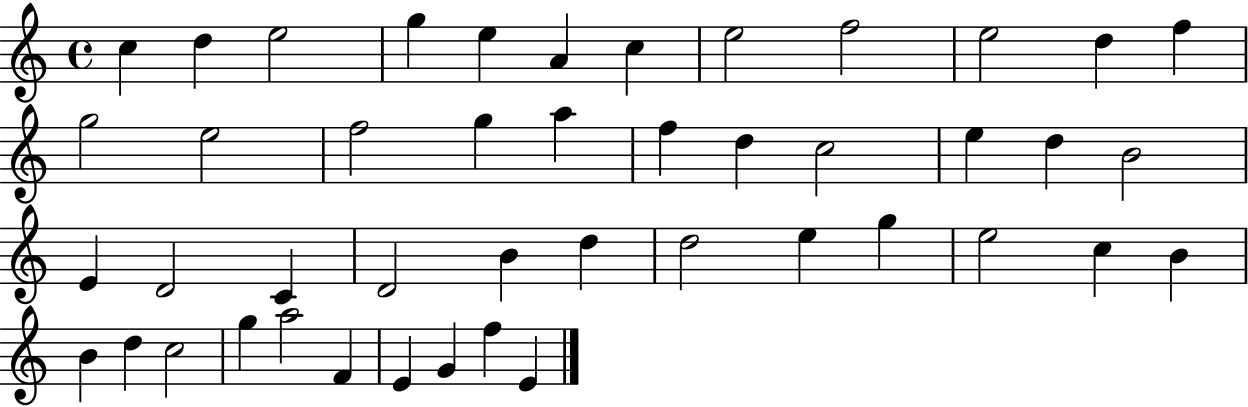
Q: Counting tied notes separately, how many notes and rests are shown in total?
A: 45